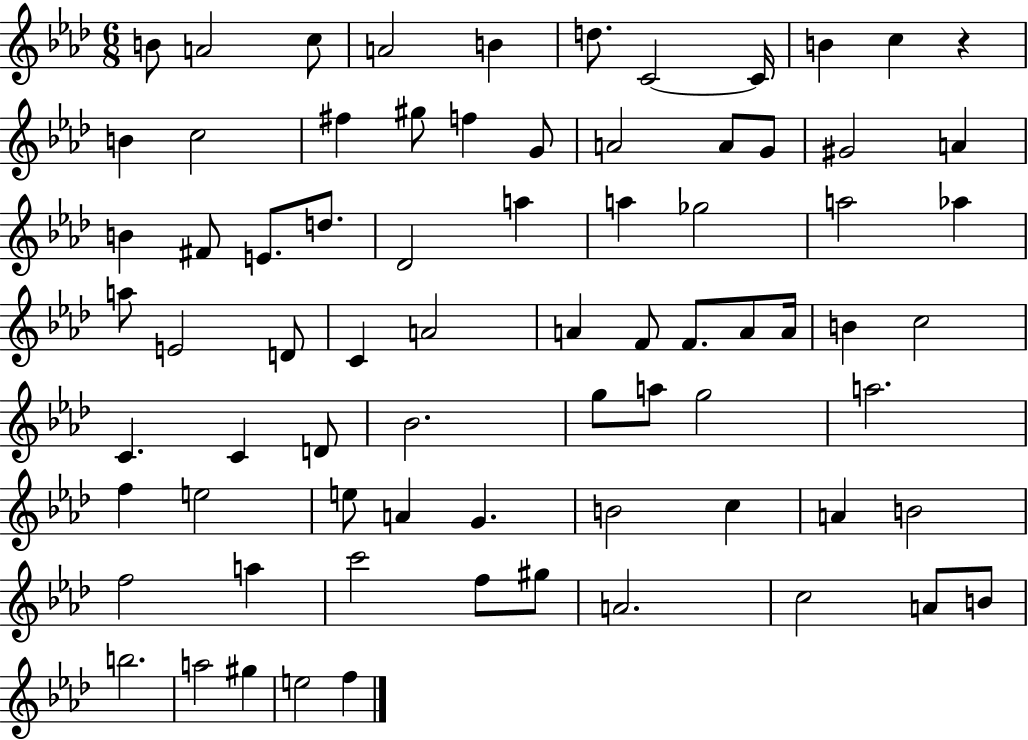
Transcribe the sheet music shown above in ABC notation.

X:1
T:
M:6/8
L:1/8
K:Ab
=B =A4 c | =A4 =B2 | =d3/2 C4- C/2 | =B2 c2 z2 |
=B2 c4 | ^f2 ^g =f2 =G | =A4 =A G | ^G4 =A2 |
=B2 ^F =E3/2 =d3/2 | D4 =a2 | =a2 _g4 | =a4 _a2 |
=a =E4 =D | C2 =A4 | =A2 F F3/2 =A =A/2 | =B2 c4 |
C3 C2 =D | B6 | g =a g4 | =a6 |
f2 =e4 | =e =A2 G3 | =B4 c2 | =A2 =B4 |
f4 =a2 | c'4 f ^g | =A6 | c4 =A =B |
=b6 | =a4 ^g2 | =e4 f2 |]